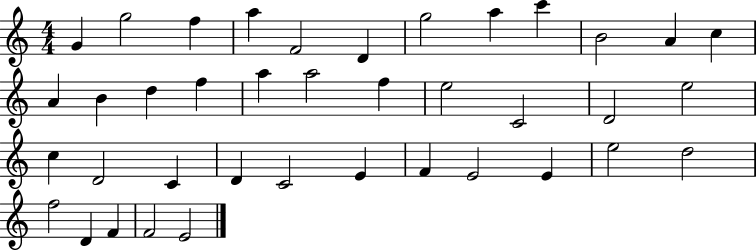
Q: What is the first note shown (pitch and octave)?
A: G4